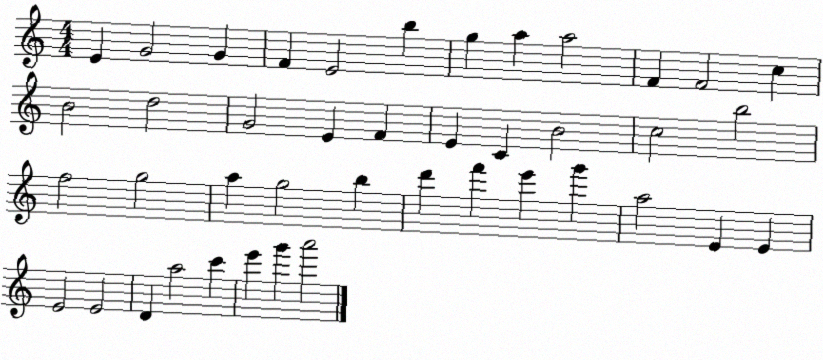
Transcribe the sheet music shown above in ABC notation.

X:1
T:
M:4/4
L:1/8
K:C
E2 G4 G2 | F2 E4 b2 | g2 a2 a4 | F2 F4 c2 |
B4 d4 | G4 E2 F2 | E2 C2 B4 | c4 b4 |
f4 g4 | a2 g4 b2 | d'2 f'2 e'2 g'2 | a4 E2 E2 |
E4 E4 | D2 a4 c'2 | e'2 g'2 a'4 |]